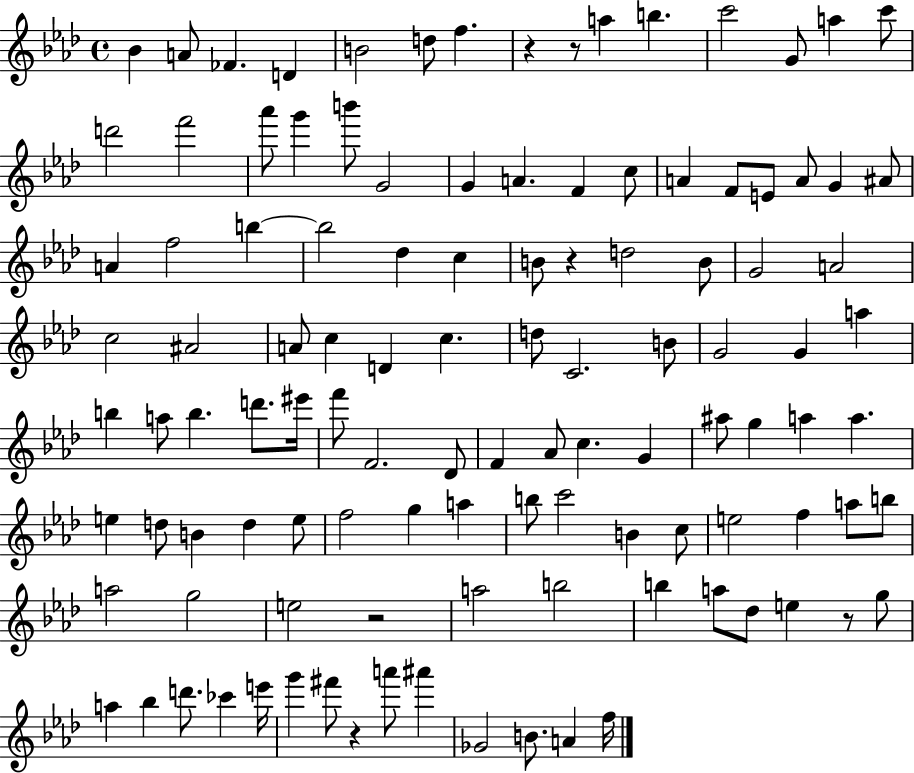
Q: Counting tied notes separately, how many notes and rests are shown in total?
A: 113